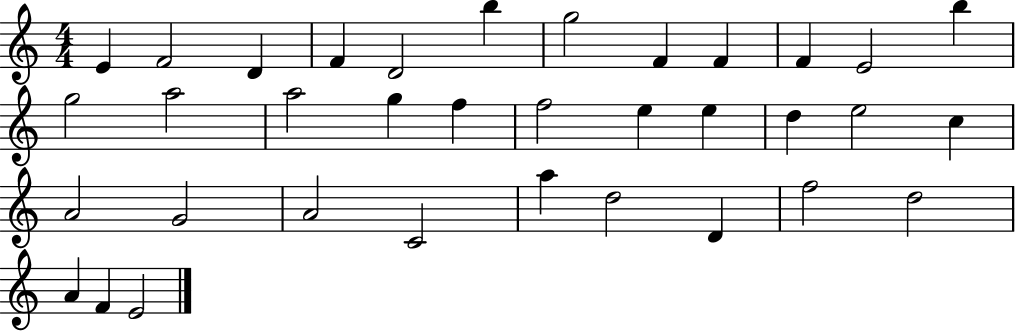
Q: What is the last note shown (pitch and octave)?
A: E4